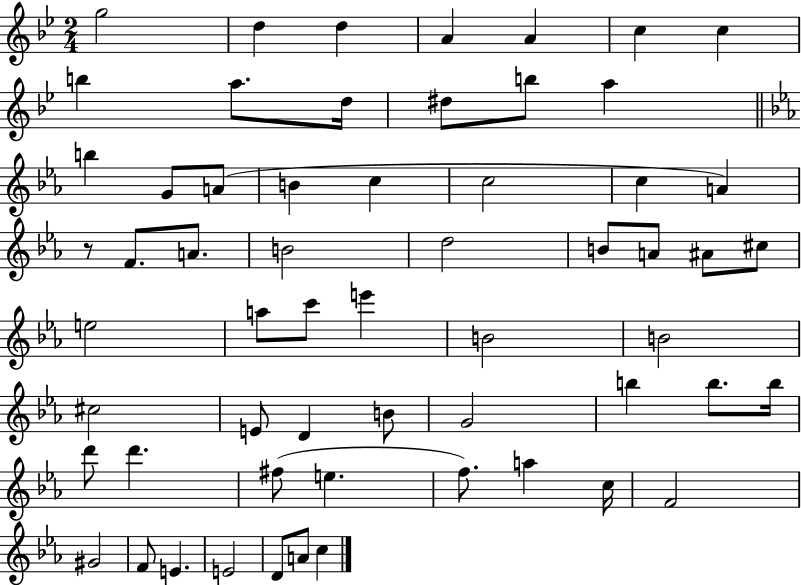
{
  \clef treble
  \numericTimeSignature
  \time 2/4
  \key bes \major
  g''2 | d''4 d''4 | a'4 a'4 | c''4 c''4 | \break b''4 a''8. d''16 | dis''8 b''8 a''4 | \bar "||" \break \key c \minor b''4 g'8 a'8( | b'4 c''4 | c''2 | c''4 a'4) | \break r8 f'8. a'8. | b'2 | d''2 | b'8 a'8 ais'8 cis''8 | \break e''2 | a''8 c'''8 e'''4 | b'2 | b'2 | \break cis''2 | e'8 d'4 b'8 | g'2 | b''4 b''8. b''16 | \break d'''8 d'''4. | fis''8( e''4. | f''8.) a''4 c''16 | f'2 | \break gis'2 | f'8 e'4. | e'2 | d'8 a'8 c''4 | \break \bar "|."
}